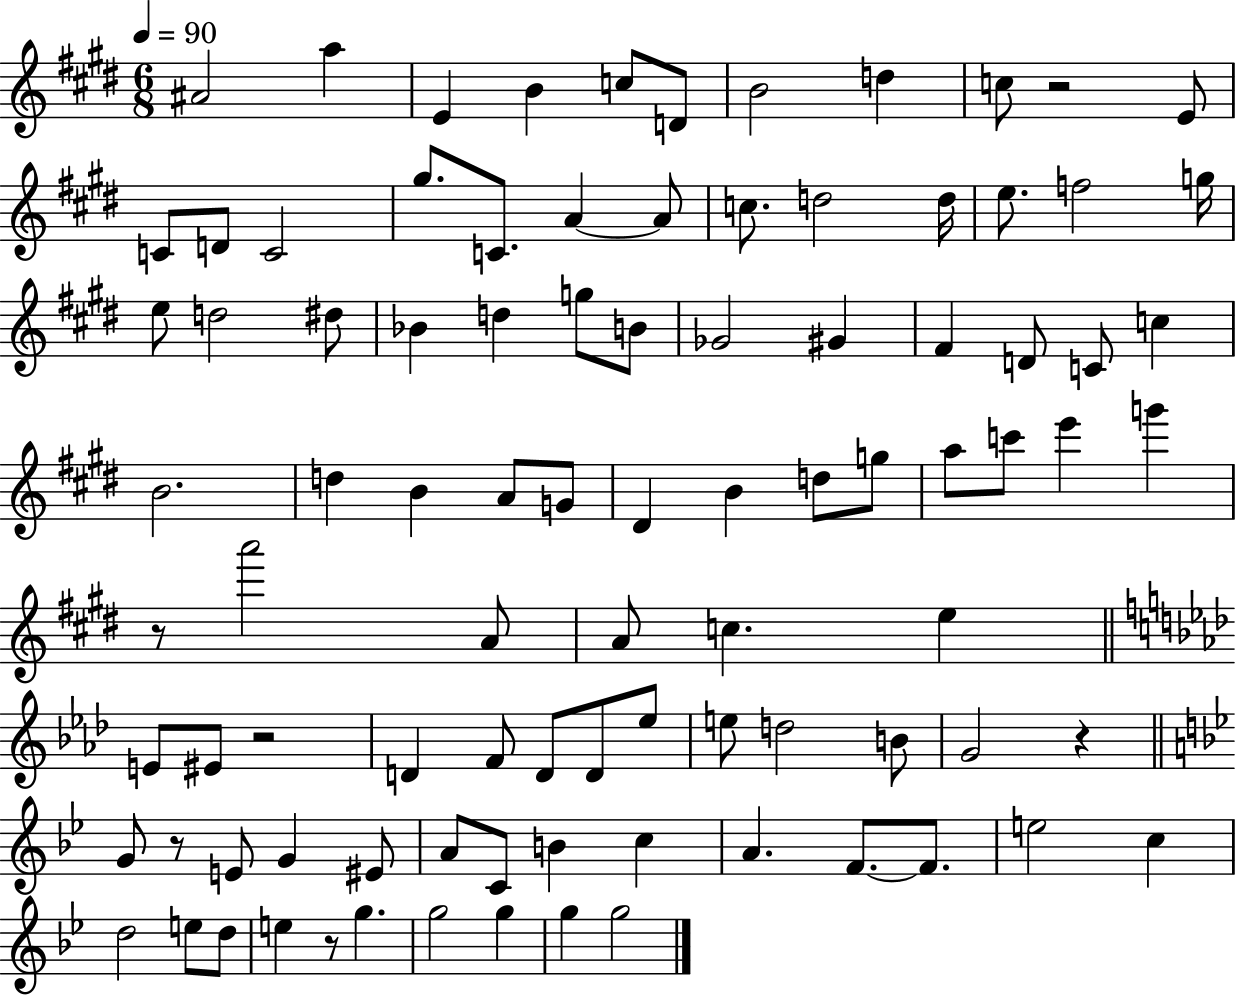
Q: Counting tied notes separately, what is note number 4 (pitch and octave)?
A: B4